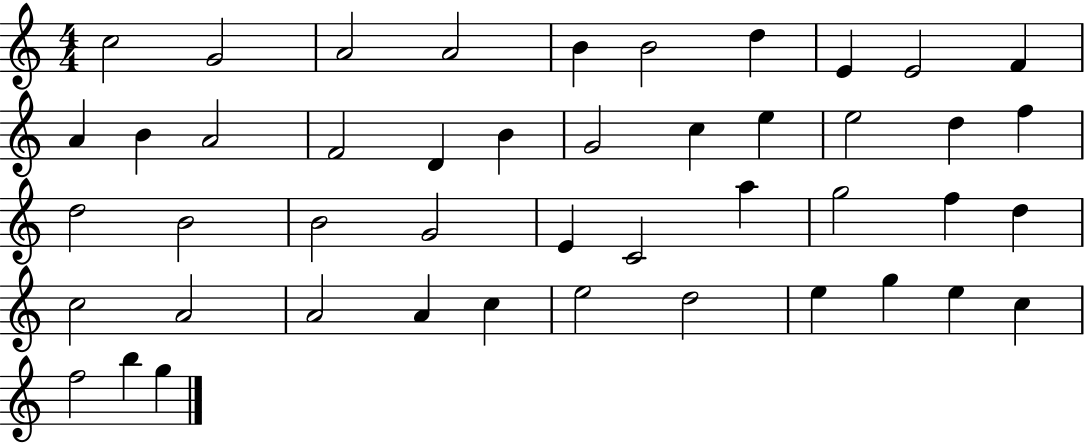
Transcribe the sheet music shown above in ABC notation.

X:1
T:
M:4/4
L:1/8
K:C
c4 G4 | A4 A4 | B2 B4 d2 | E2 E4 F2 |
A2 B2 A4 | F4 D2 B2 | G4 c2 e2 | e4 d2 f2 |
d4 B4 | B4 G4 | E2 C4 a2 | g4 f2 d2 |
c4 A4 | A4 A2 c2 | e4 d4 | e2 g2 e2 c2 |
f4 b2 g2 |]